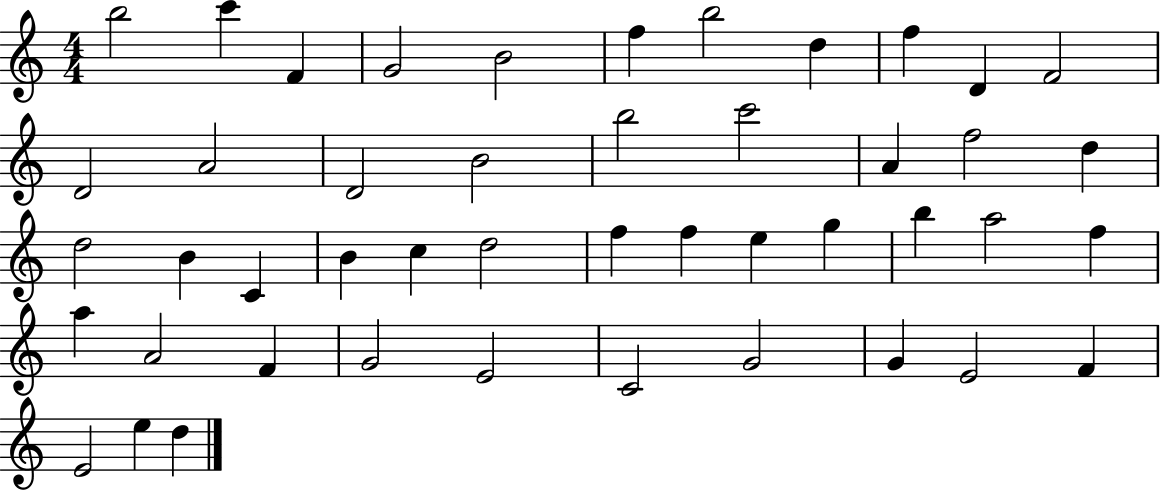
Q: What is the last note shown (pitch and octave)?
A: D5